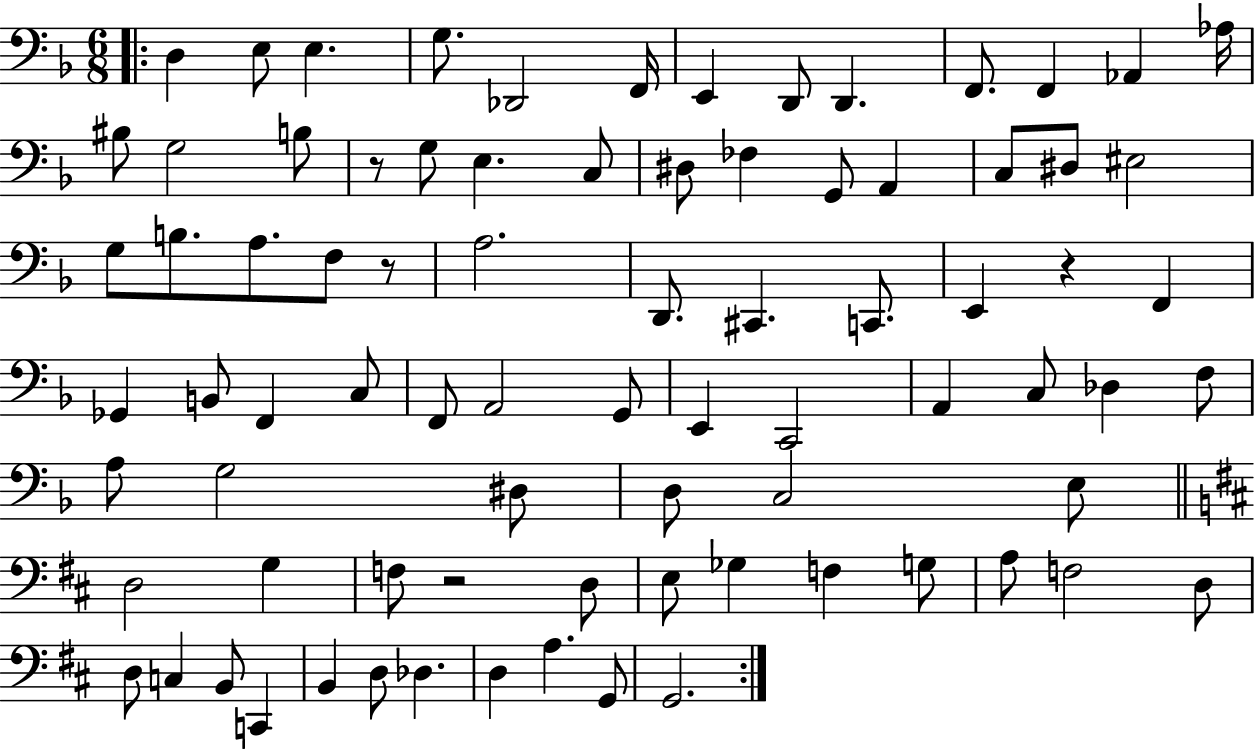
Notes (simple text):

D3/q E3/e E3/q. G3/e. Db2/h F2/s E2/q D2/e D2/q. F2/e. F2/q Ab2/q Ab3/s B#3/e G3/h B3/e R/e G3/e E3/q. C3/e D#3/e Fb3/q G2/e A2/q C3/e D#3/e E#3/h G3/e B3/e. A3/e. F3/e R/e A3/h. D2/e. C#2/q. C2/e. E2/q R/q F2/q Gb2/q B2/e F2/q C3/e F2/e A2/h G2/e E2/q C2/h A2/q C3/e Db3/q F3/e A3/e G3/h D#3/e D3/e C3/h E3/e D3/h G3/q F3/e R/h D3/e E3/e Gb3/q F3/q G3/e A3/e F3/h D3/e D3/e C3/q B2/e C2/q B2/q D3/e Db3/q. D3/q A3/q. G2/e G2/h.